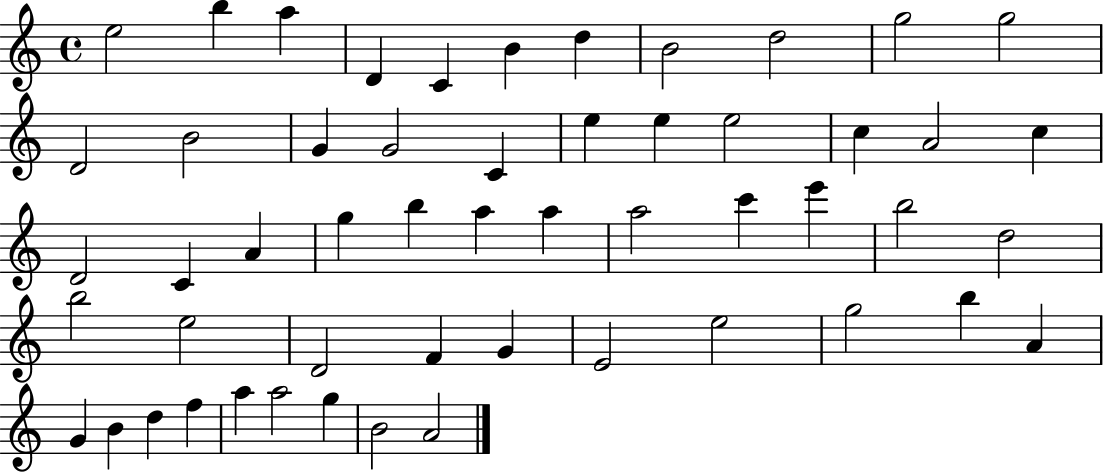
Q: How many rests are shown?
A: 0